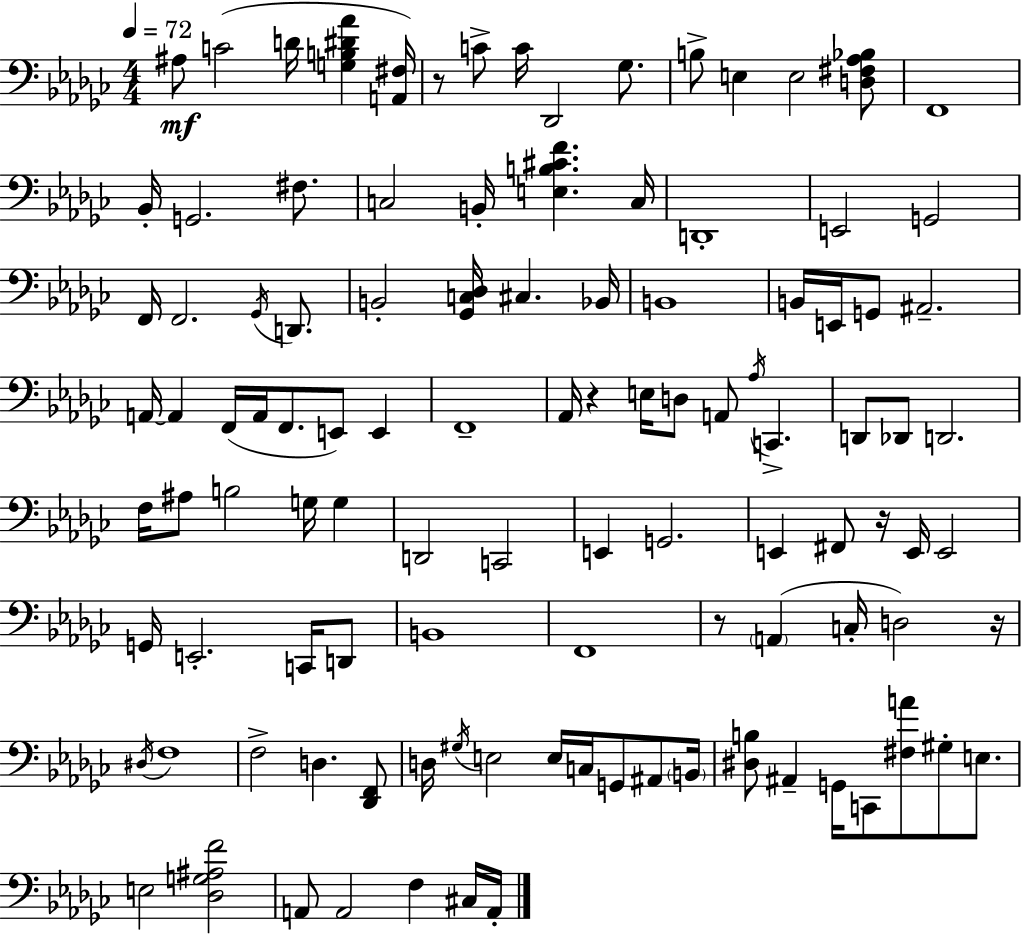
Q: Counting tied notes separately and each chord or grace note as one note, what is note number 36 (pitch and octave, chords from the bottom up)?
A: G2